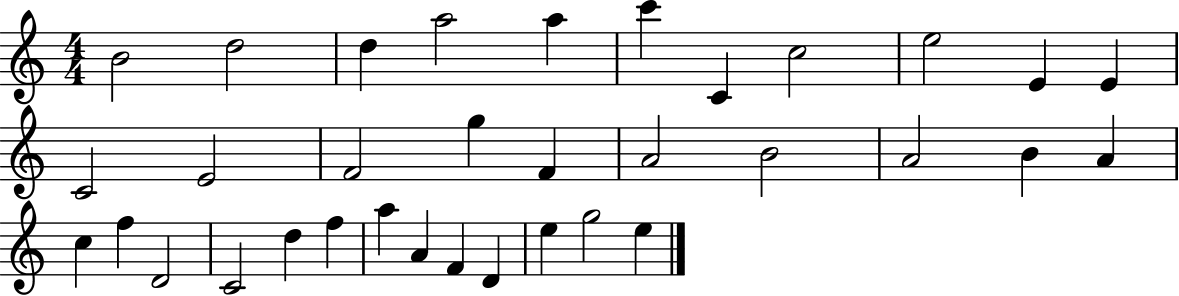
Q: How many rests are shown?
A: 0